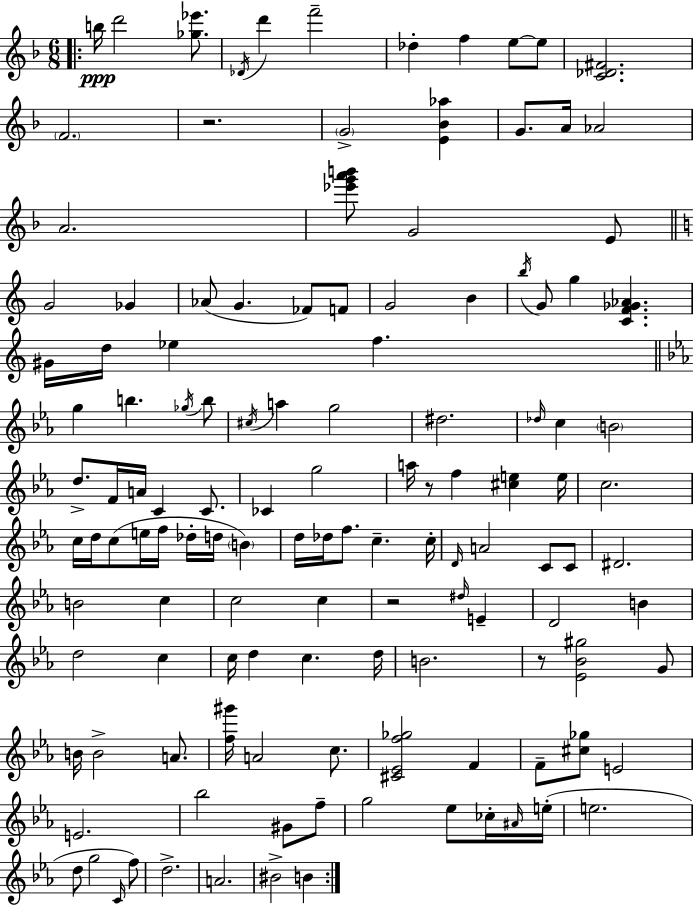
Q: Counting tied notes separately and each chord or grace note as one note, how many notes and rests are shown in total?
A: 128